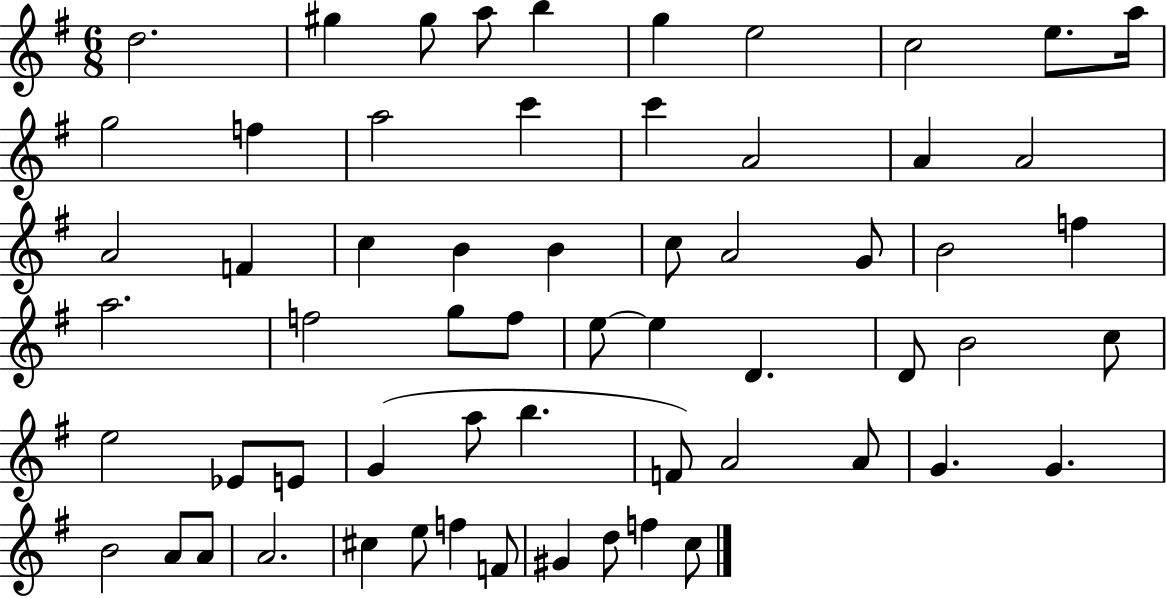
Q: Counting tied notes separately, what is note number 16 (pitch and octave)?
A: A4